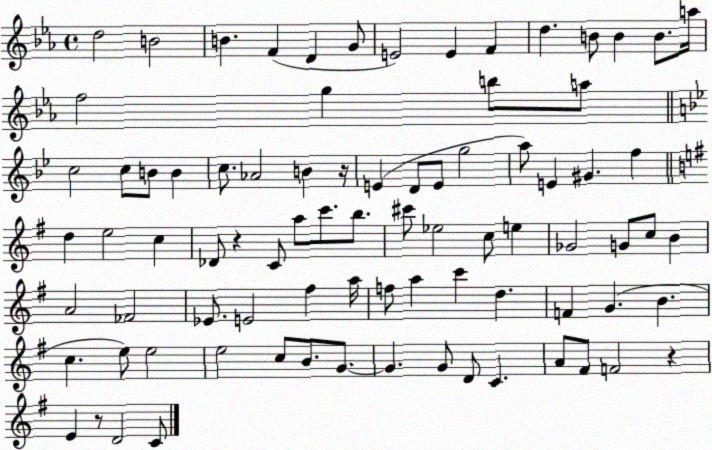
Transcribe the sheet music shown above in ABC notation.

X:1
T:
M:C
L:1/8
K:Eb
d4 =B4 | =B3 (F2 D2 G | =E4) =E2 F2 | d3 =B =B2 =B3/2 =a/2 |
f4 g2 =b =a ||
K:Bb
c4 c =B =B2 | c3/2 _A4 =B2 z/2 | (=E2 D =E g4 | a) =E2 ^G3 f2 ||
K:G
d2 e4 c2 | _D z2 C a c'3/2 b3/2 | ^c' _e4 =c =e2 | _G4 =G c B2 |
A4 _F4 | _E3/2 =E4 f2 a/2 | =f a2 c'2 d3 | =F2 (G3 B3 |
c3 e) e4 | e4 c B3/2 G3/2- | G3 G D C3 | A F =F4 z2 |
E2 z D4 C |]